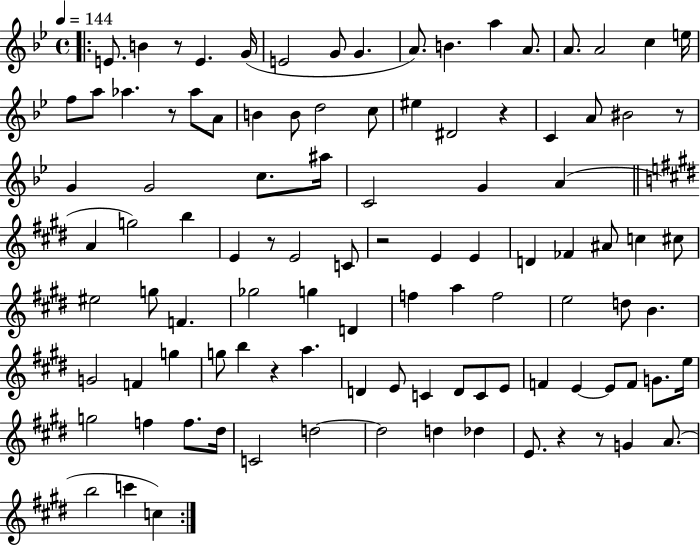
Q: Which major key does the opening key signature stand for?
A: Bb major